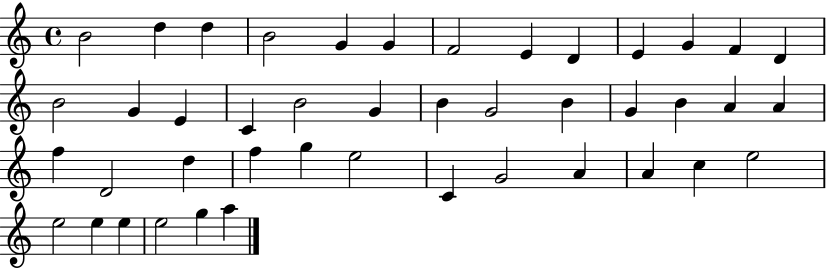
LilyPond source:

{
  \clef treble
  \time 4/4
  \defaultTimeSignature
  \key c \major
  b'2 d''4 d''4 | b'2 g'4 g'4 | f'2 e'4 d'4 | e'4 g'4 f'4 d'4 | \break b'2 g'4 e'4 | c'4 b'2 g'4 | b'4 g'2 b'4 | g'4 b'4 a'4 a'4 | \break f''4 d'2 d''4 | f''4 g''4 e''2 | c'4 g'2 a'4 | a'4 c''4 e''2 | \break e''2 e''4 e''4 | e''2 g''4 a''4 | \bar "|."
}